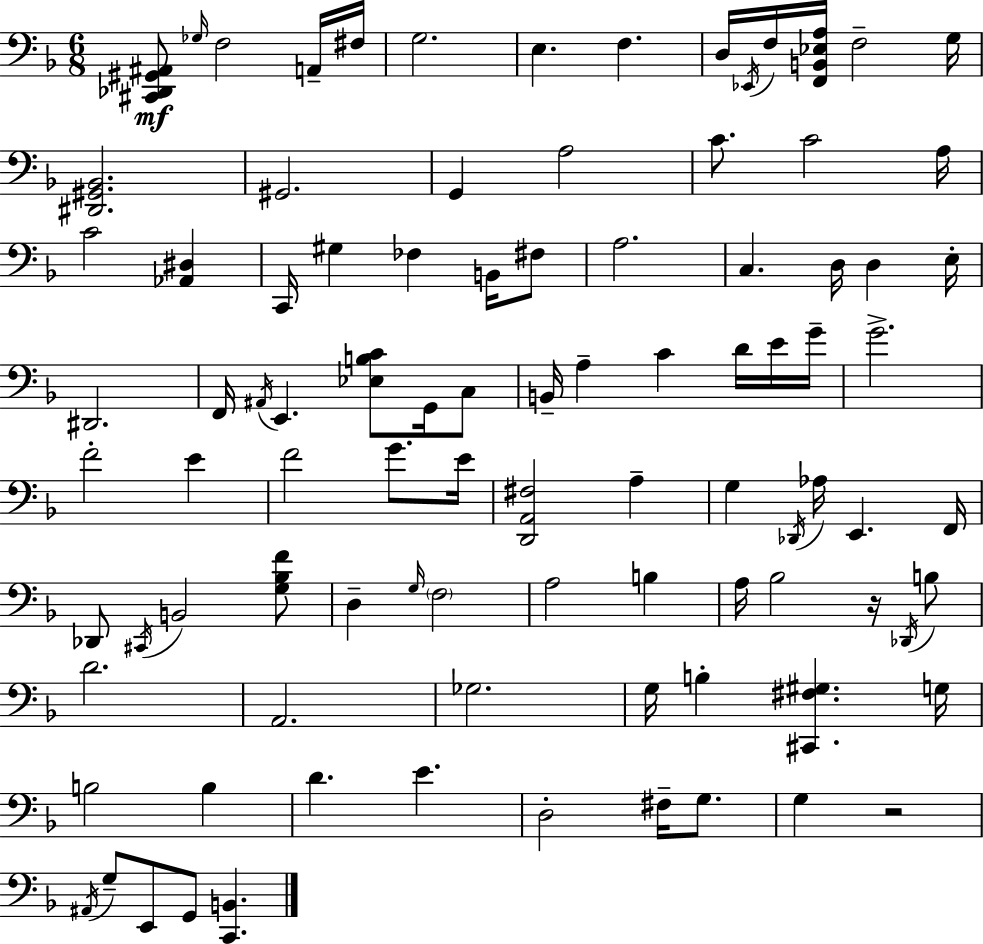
X:1
T:
M:6/8
L:1/8
K:F clef=bass
!mf![^C,,_D,,^G,,^A,,] {_G,/2} F,4 !tenuto!=A,,/2 ^F,/2 | G,6 | E,3 F,3 | D,/2 {/_E,,/2} F,/2 [F,,=B,,_E,A,]/2 !tenuto!F,4 G,/2 |
[^D,,^G,,B,,]6 | ^G,,6 | G,,2 A,4 | C3/2 C4 A,/2 |
C4 [_A,,^D,]2 | C,,/2 ^G,2 _F,2 =B,,/2 ^F, | A,6 | C,3 D,/2 D,2 .E,/2 |
^D,,6 | F,,/2 {/^A,,/2} E,,3 [_E,=B,C] G,,/2 C, | !tenuto!=B,,/2 !tenuto!A,2 C2 D/2 E/2 !tenuto!G/2 | !accent!G6 |
.F4 E2 | F4 G3/2 E/2 | [D,,A,,^F,]4 !tenuto!A,2 | G,2 {/_D,,/2} _A,/2 E,,3 F,,/2 |
_D,, {/^C,,/2} =B,,4 [G,_B,F] | !tenuto!D,2 {G,/2} F,4 | A,4 =B,2 | A,/2 B,4 z/2 {/_D,,/2} =B, |
D6 | A,,6 | _G,6 | G,/2 .=B,2 [^C,,^F,^G,]3 =G,/2 |
=B,4 =B,2 | D3 E3 | .D,4 !tenuto!^F,/2 G,3/2 | G,2 z4 |
{/^A,,/2} !tenuto!G, E,, G,, [C,,=B,,]3 |]